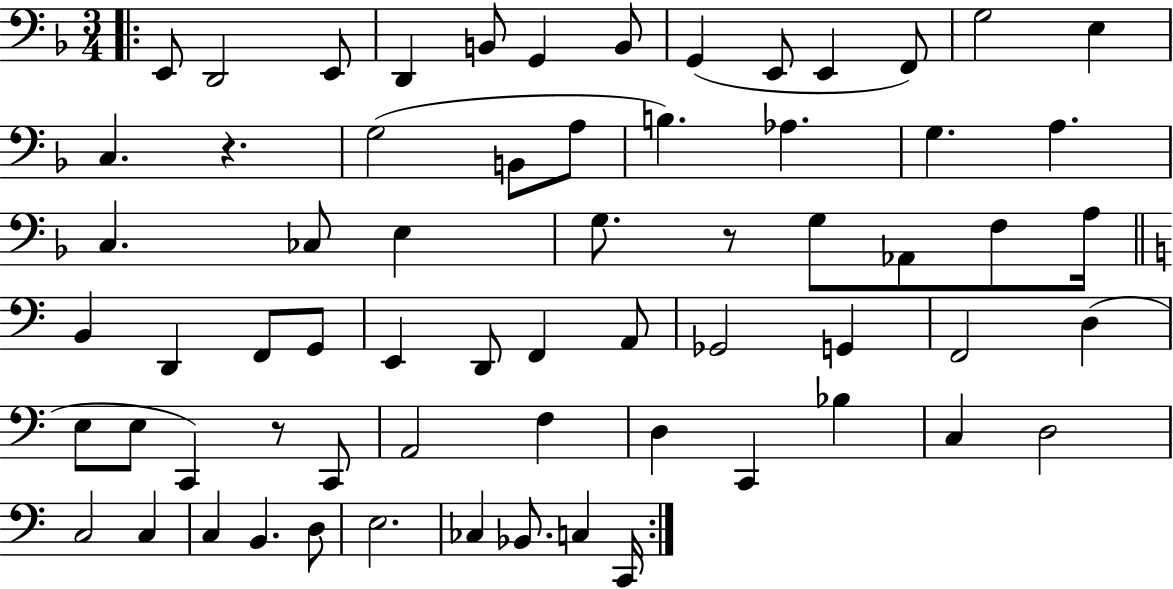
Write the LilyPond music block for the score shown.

{
  \clef bass
  \numericTimeSignature
  \time 3/4
  \key f \major
  \repeat volta 2 { \bar ".|:" e,8 d,2 e,8 | d,4 b,8 g,4 b,8 | g,4( e,8 e,4 f,8) | g2 e4 | \break c4. r4. | g2( b,8 a8 | b4.) aes4. | g4. a4. | \break c4. ces8 e4 | g8. r8 g8 aes,8 f8 a16 | \bar "||" \break \key c \major b,4 d,4 f,8 g,8 | e,4 d,8 f,4 a,8 | ges,2 g,4 | f,2 d4( | \break e8 e8 c,4) r8 c,8 | a,2 f4 | d4 c,4 bes4 | c4 d2 | \break c2 c4 | c4 b,4. d8 | e2. | ces4 bes,8. c4 c,16 | \break }
}